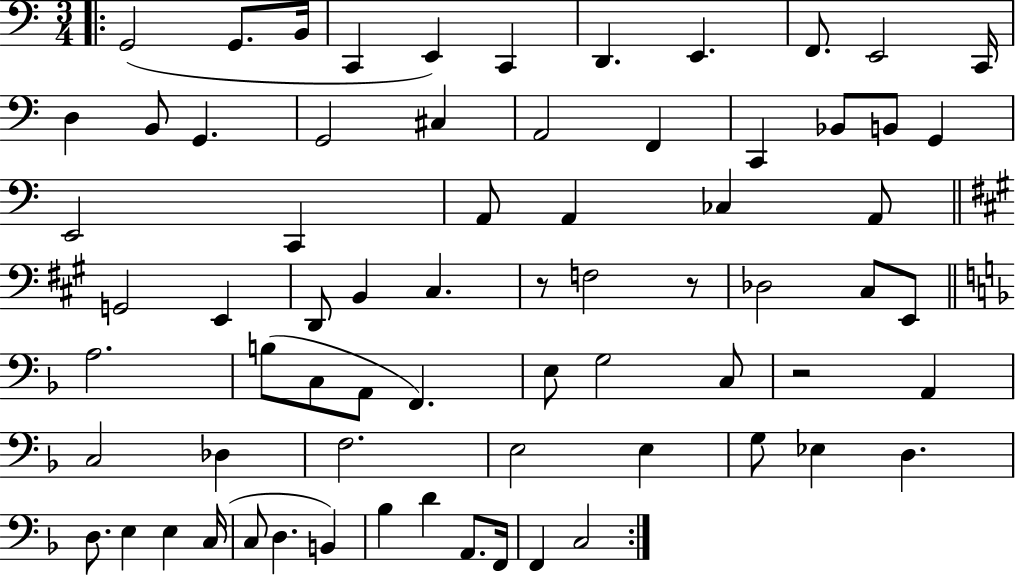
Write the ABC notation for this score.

X:1
T:
M:3/4
L:1/8
K:C clef=bass
|: (G,,4 G,,3/2 B,,/2 | C,,2 E,,2) C,,2 | D,,3 E,,3 | F,,3/2 E,,4 C,,/2 |
D,2 B,, G,,3 | G,,4 ^C,2 | A,,4 F,,2 | C,,2 _B,, =B,, G,,2 |
E,,4 C,,2 | A,, A,,2 _C,2 A,, ||
K:A clef=bass
=G,,4 E,,2 | D,, B,,2 C,3 | z =F,4 z | _D,4 C, E,, ||
K:F clef=bass
A,6 | (=B, C, A,, F,,3) | E, G,4 C, | z4 A,,2 |
C,4 _D,2 | F,6 | E,4 E,2 | G, _E,2 D,3 |
D,3/2 E,2 E,2 (C,/2 | C, D,3 =B,,2) | B,2 D2 A,,3/2 F,,/2 | F,,2 C,4 :|